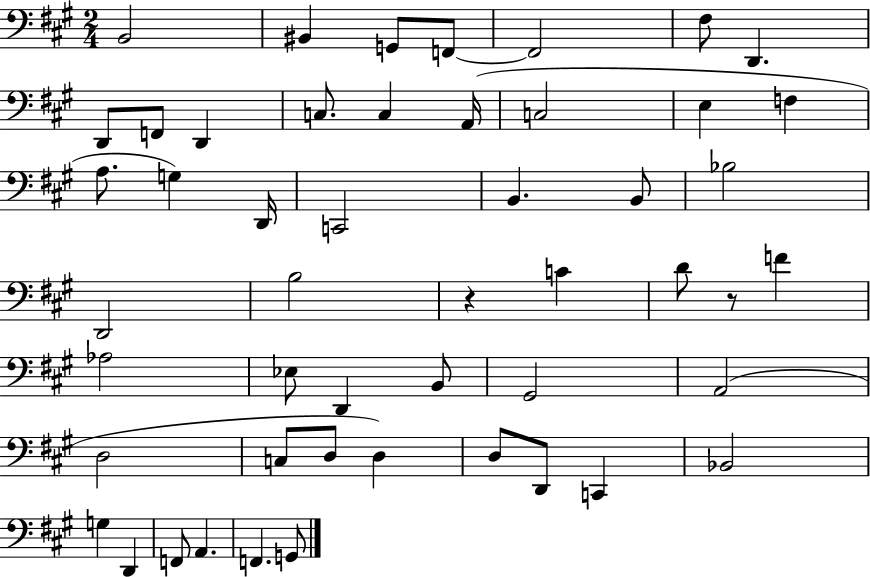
{
  \clef bass
  \numericTimeSignature
  \time 2/4
  \key a \major
  b,2 | bis,4 g,8 f,8~ | f,2 | fis8 d,4. | \break d,8 f,8 d,4 | c8. c4 a,16( | c2 | e4 f4 | \break a8. g4) d,16 | c,2 | b,4. b,8 | bes2 | \break d,2 | b2 | r4 c'4 | d'8 r8 f'4 | \break aes2 | ees8 d,4 b,8 | gis,2 | a,2( | \break d2 | c8 d8 d4) | d8 d,8 c,4 | bes,2 | \break g4 d,4 | f,8 a,4. | f,4. g,8 | \bar "|."
}